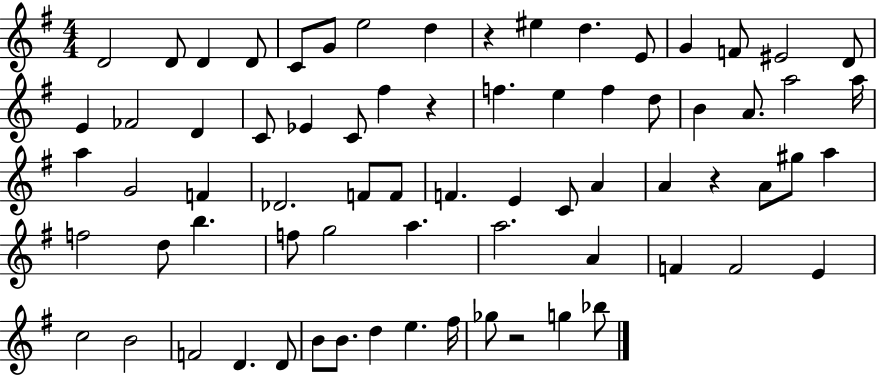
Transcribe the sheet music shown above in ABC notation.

X:1
T:
M:4/4
L:1/8
K:G
D4 D D2 D | C G e4 d2 | z2 ^e2 d3 =E | G2 =F ^E4 D |
E2 _F4 D2 | C _E2 C f2 z2 | =f3 e2 =f2 d | B2 A3/2 a4 a/2 |
a2 G4 =F2 | _D6 =F =F | =F3 E2 C A2 | A2 z2 A ^g a2 |
=f4 d b3 | =f g4 a3 | a6 A2 | =F2 =F4 E2 |
c4 B4 | =F4 D3 D | B B3/2 d2 e3 f/2 | _g z4 =g2 _b |]